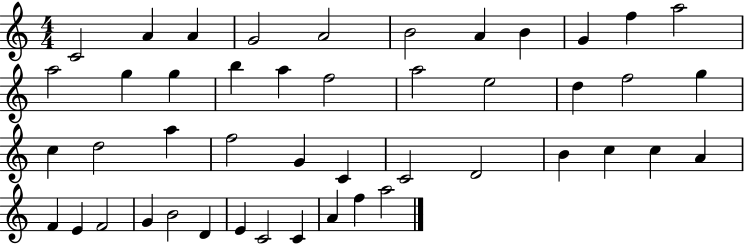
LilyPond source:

{
  \clef treble
  \numericTimeSignature
  \time 4/4
  \key c \major
  c'2 a'4 a'4 | g'2 a'2 | b'2 a'4 b'4 | g'4 f''4 a''2 | \break a''2 g''4 g''4 | b''4 a''4 f''2 | a''2 e''2 | d''4 f''2 g''4 | \break c''4 d''2 a''4 | f''2 g'4 c'4 | c'2 d'2 | b'4 c''4 c''4 a'4 | \break f'4 e'4 f'2 | g'4 b'2 d'4 | e'4 c'2 c'4 | a'4 f''4 a''2 | \break \bar "|."
}